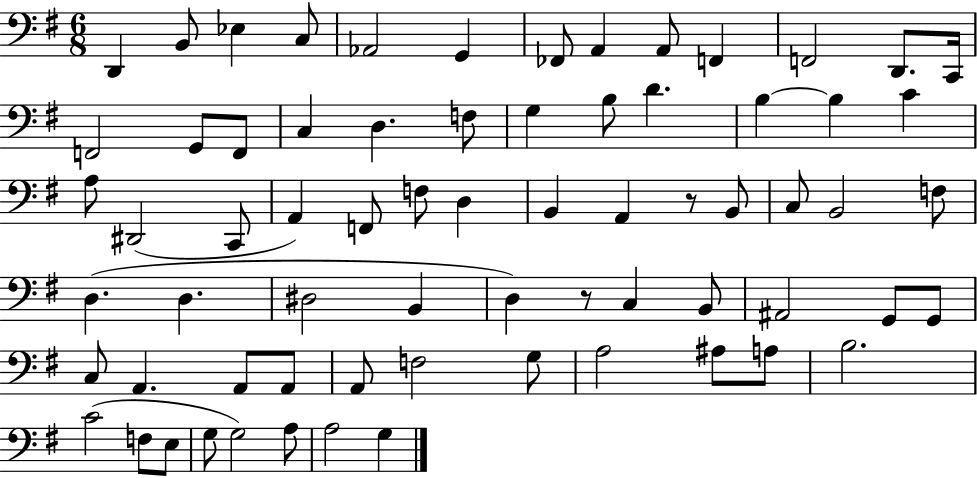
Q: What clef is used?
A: bass